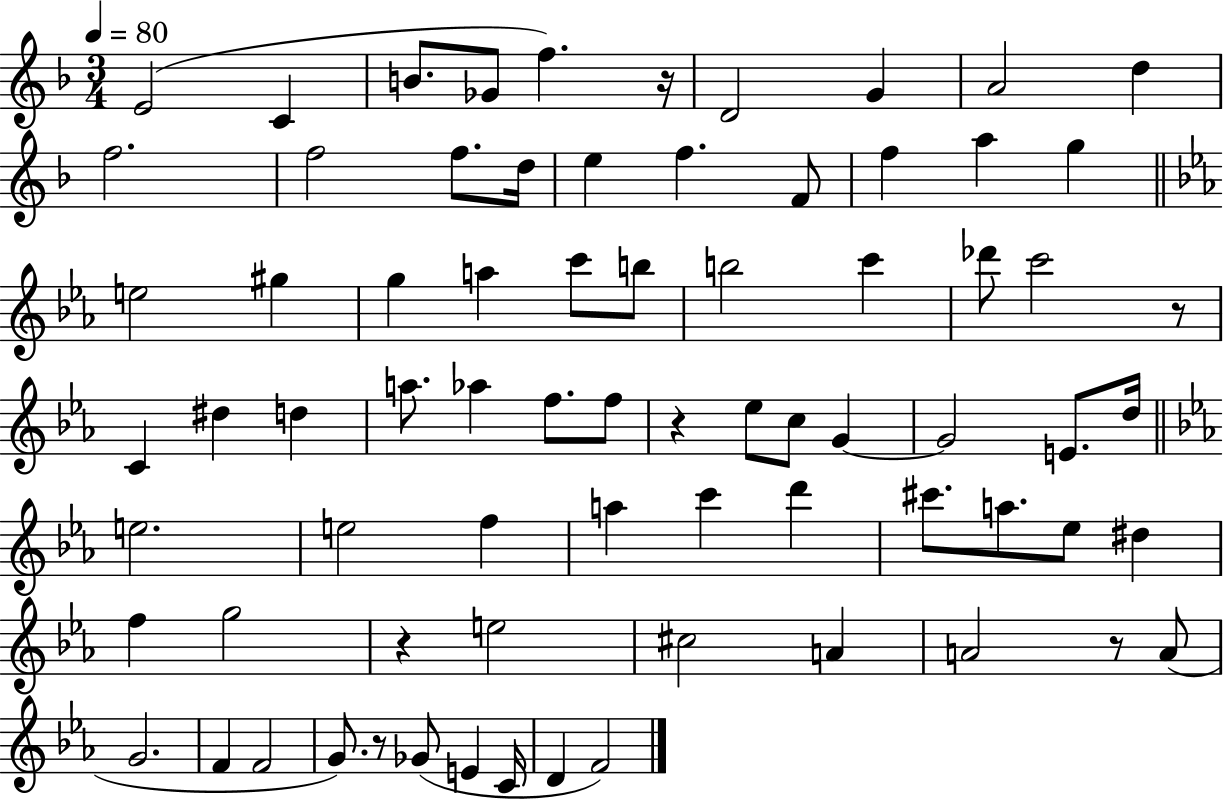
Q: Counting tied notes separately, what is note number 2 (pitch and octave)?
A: C4